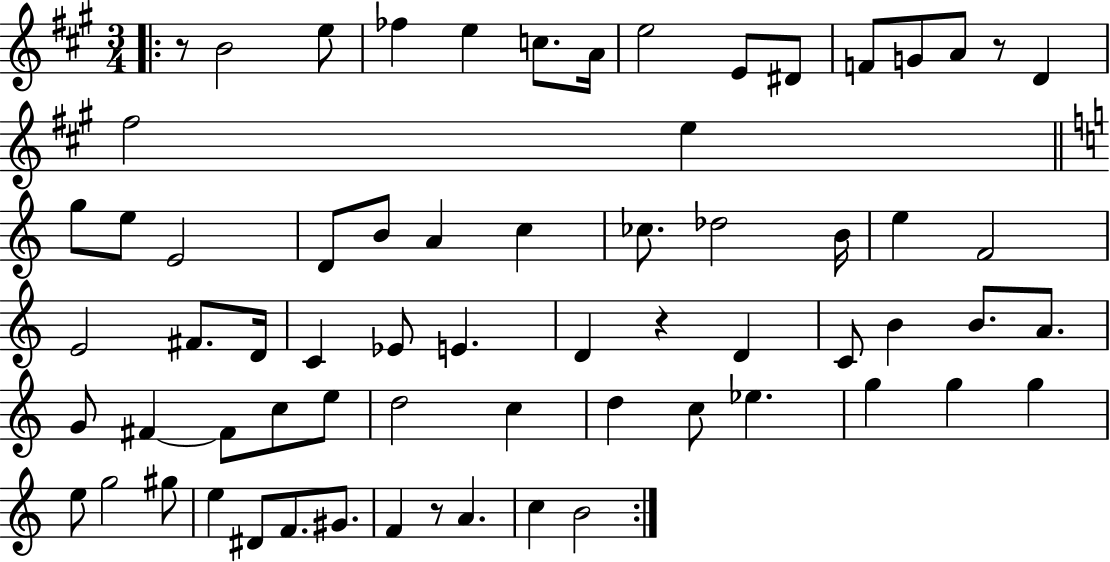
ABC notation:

X:1
T:
M:3/4
L:1/8
K:A
|: z B4 e | _f2 e2 =c3/2 A/2 | e4 E ^D | =F =G A z D2 |
f4 e2 ||
K:C
g e E4 | D B A2 c2 | _c3/2 _d4 B/2 | e2 F4 |
E4 ^F3/2 D/2 | C2 _E =E3 | D2 z2 D2 | C B2 B3/2 A3/2 |
G ^F2- ^F c e | d4 c2 | d2 c _e3 | g2 g2 g2 |
e g4 ^g | e2 ^D F3/2 ^G3/2 | F2 z A3 | c2 B4 :|